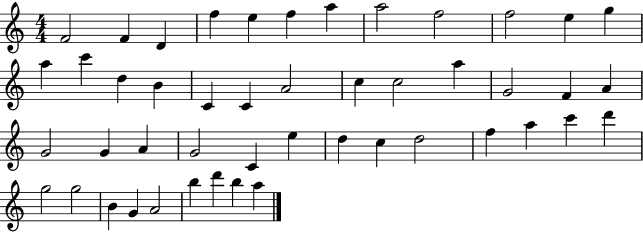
F4/h F4/q D4/q F5/q E5/q F5/q A5/q A5/h F5/h F5/h E5/q G5/q A5/q C6/q D5/q B4/q C4/q C4/q A4/h C5/q C5/h A5/q G4/h F4/q A4/q G4/h G4/q A4/q G4/h C4/q E5/q D5/q C5/q D5/h F5/q A5/q C6/q D6/q G5/h G5/h B4/q G4/q A4/h B5/q D6/q B5/q A5/q